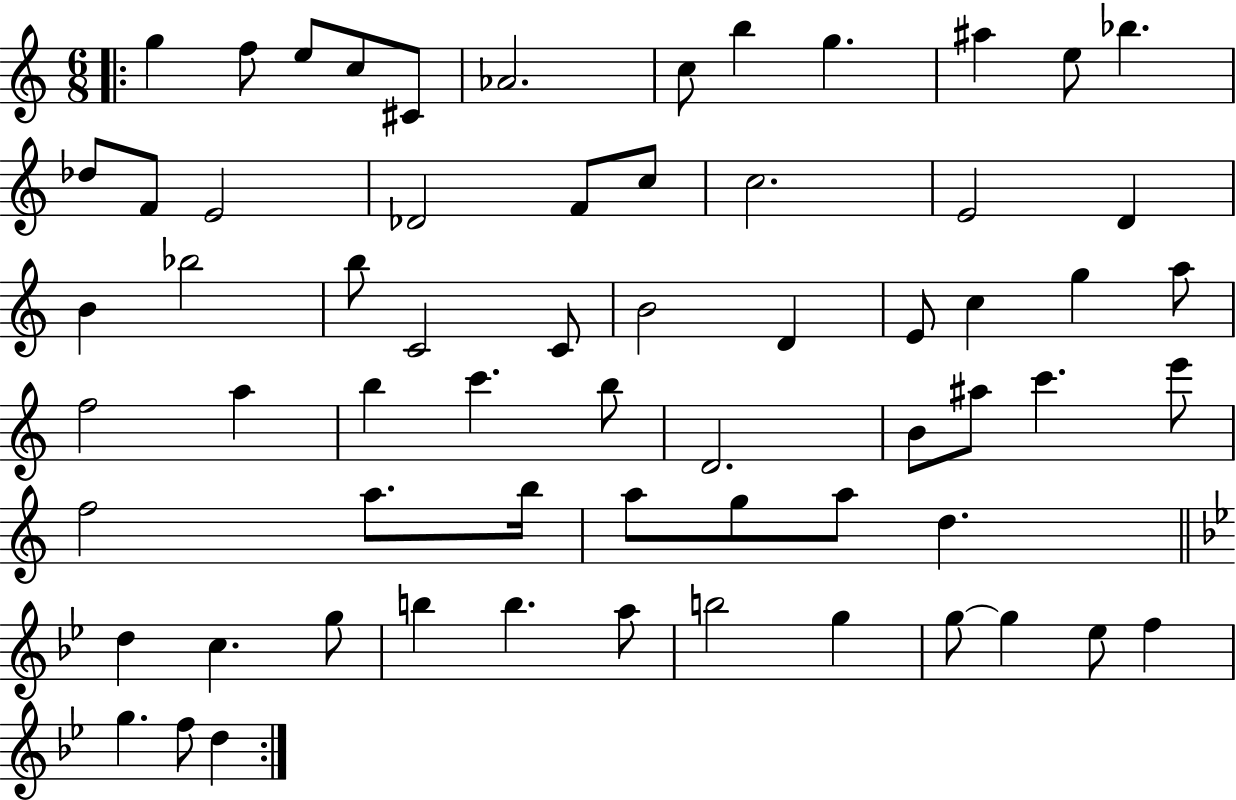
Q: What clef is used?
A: treble